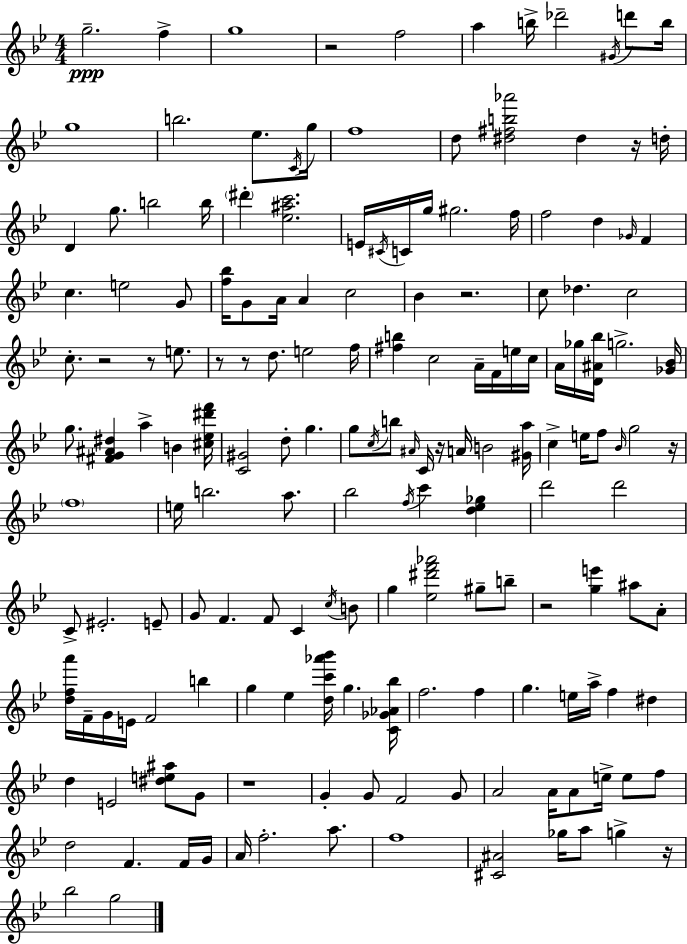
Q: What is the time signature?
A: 4/4